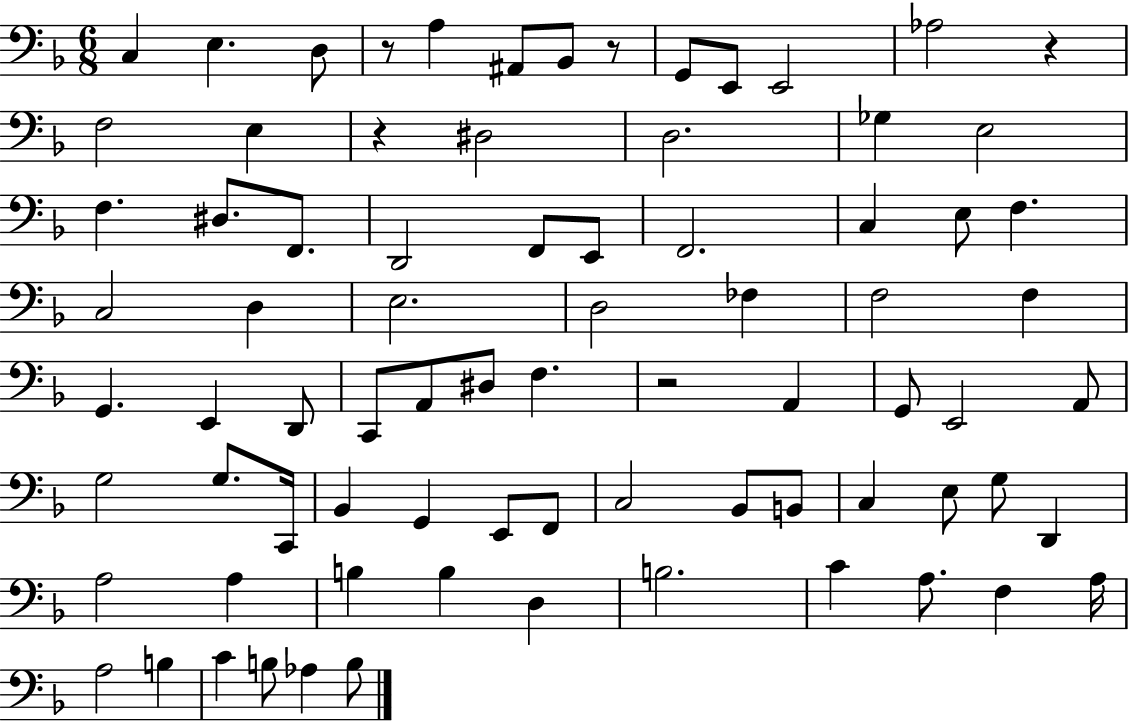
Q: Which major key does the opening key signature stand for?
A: F major